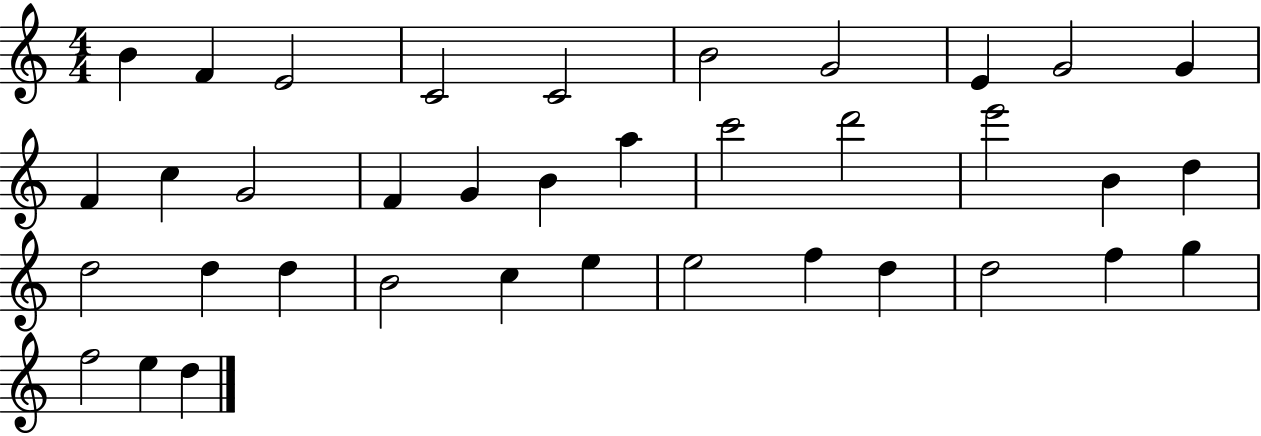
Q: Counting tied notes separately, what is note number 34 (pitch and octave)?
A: G5